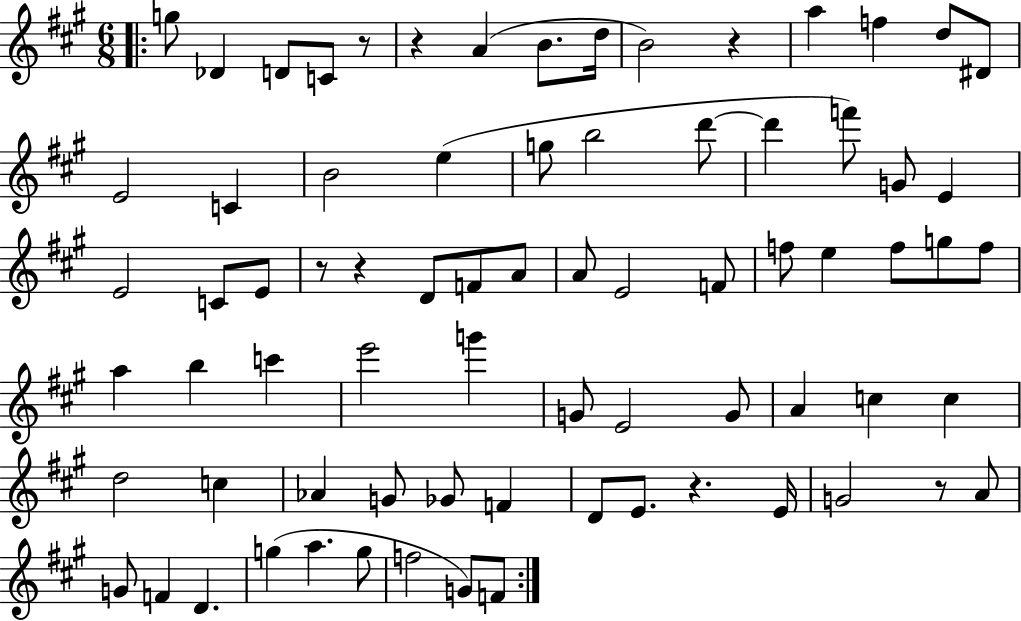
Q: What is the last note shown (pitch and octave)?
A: F4